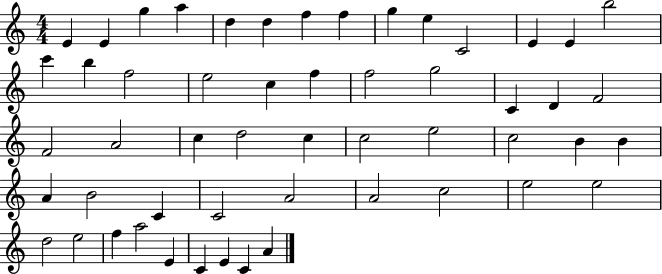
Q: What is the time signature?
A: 4/4